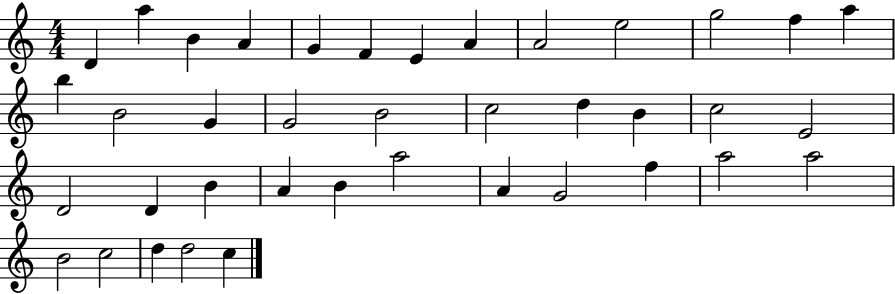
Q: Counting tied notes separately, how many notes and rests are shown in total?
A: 39